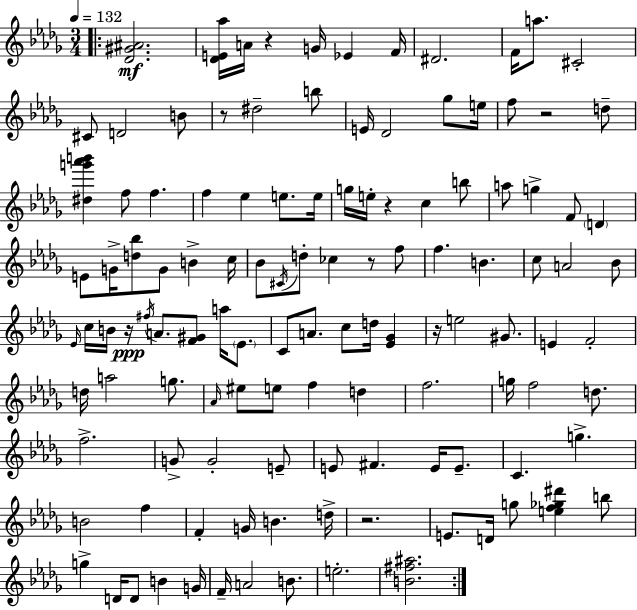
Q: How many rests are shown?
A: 8